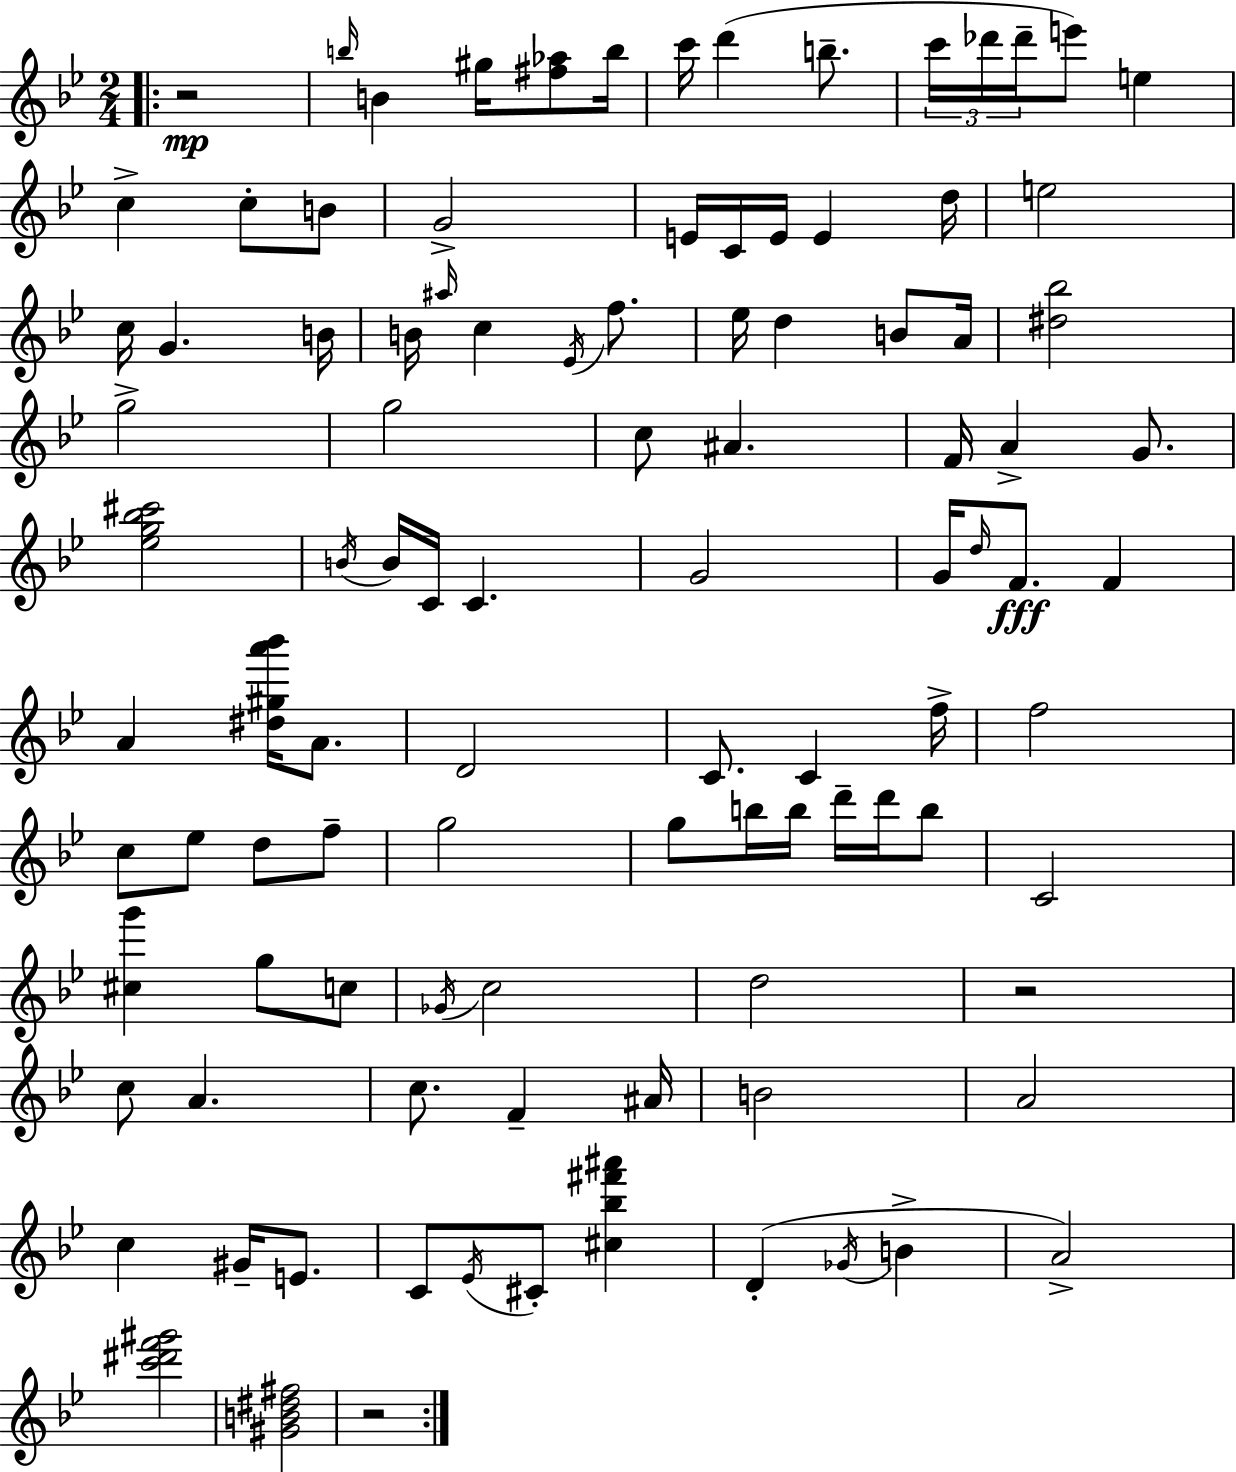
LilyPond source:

{
  \clef treble
  \numericTimeSignature
  \time 2/4
  \key bes \major
  \repeat volta 2 { \bar ".|:" r2\mp | \grace { b''16 } b'4 gis''16 <fis'' aes''>8 b''16 | c'''16 d'''4( b''8.-- | \tuplet 3/2 { c'''16 des'''16 des'''16-- } e'''8) e''4 | \break c''4-> c''8-. b'8 | g'2-> | e'16 c'16 e'16 e'4 d''16 | e''2 | \break c''16 g'4. b'16 | b'16 \grace { ais''16 } c''4 \acciaccatura { ees'16 } f''8. | ees''16 d''4 b'8 a'16 | <dis'' bes''>2 | \break g''2-> | g''2 | c''8 ais'4. | f'16 a'4-> g'8. | \break <ees'' g'' bes'' cis'''>2 | \acciaccatura { b'16 } b'16 c'16 c'4. | g'2 | g'16 \grace { d''16 }\fff f'8. f'4 | \break a'4 <dis'' gis'' a''' bes'''>16 a'8. | d'2 | c'8. c'4 f''16-> | f''2 | \break c''8 ees''8 d''8 f''8-- | g''2 | g''8 b''16 b''16 d'''16-- d'''16 b''8 | c'2 | \break <cis'' g'''>4 g''8 c''8 | \acciaccatura { ges'16 } c''2 | d''2 | r2 | \break c''8 a'4. | c''8. f'4-- ais'16 | b'2 | a'2 | \break c''4 gis'16-- e'8. | c'8 \acciaccatura { ees'16 } cis'8-. <cis'' bes'' fis''' ais'''>4 | d'4-.( \acciaccatura { ges'16 } b'4-> | a'2->) | \break <c''' dis''' f''' gis'''>2 | <gis' b' dis'' fis''>2 | r2 | }
}